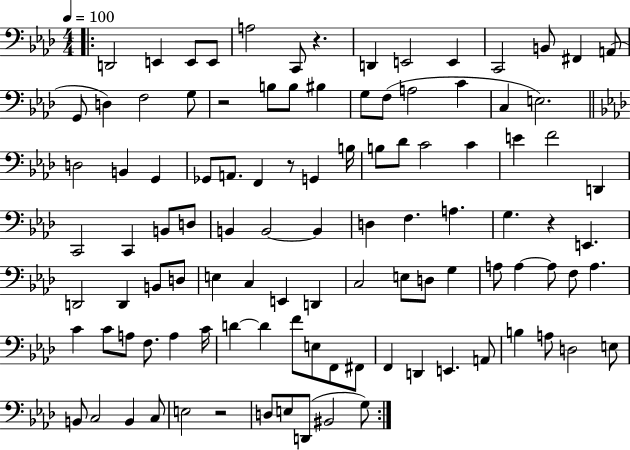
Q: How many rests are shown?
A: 5